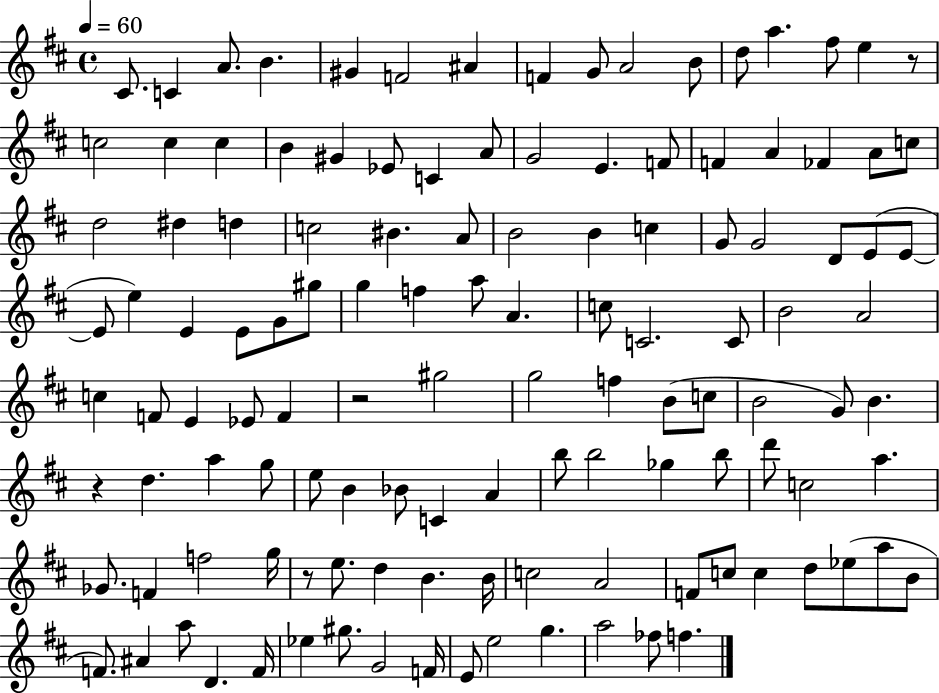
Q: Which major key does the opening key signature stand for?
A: D major